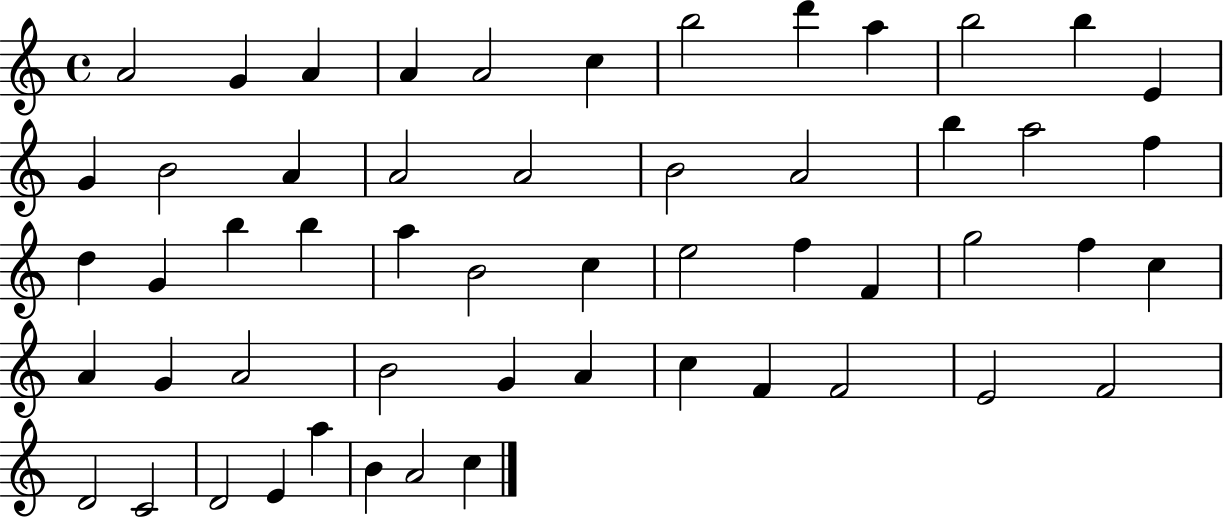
{
  \clef treble
  \time 4/4
  \defaultTimeSignature
  \key c \major
  a'2 g'4 a'4 | a'4 a'2 c''4 | b''2 d'''4 a''4 | b''2 b''4 e'4 | \break g'4 b'2 a'4 | a'2 a'2 | b'2 a'2 | b''4 a''2 f''4 | \break d''4 g'4 b''4 b''4 | a''4 b'2 c''4 | e''2 f''4 f'4 | g''2 f''4 c''4 | \break a'4 g'4 a'2 | b'2 g'4 a'4 | c''4 f'4 f'2 | e'2 f'2 | \break d'2 c'2 | d'2 e'4 a''4 | b'4 a'2 c''4 | \bar "|."
}